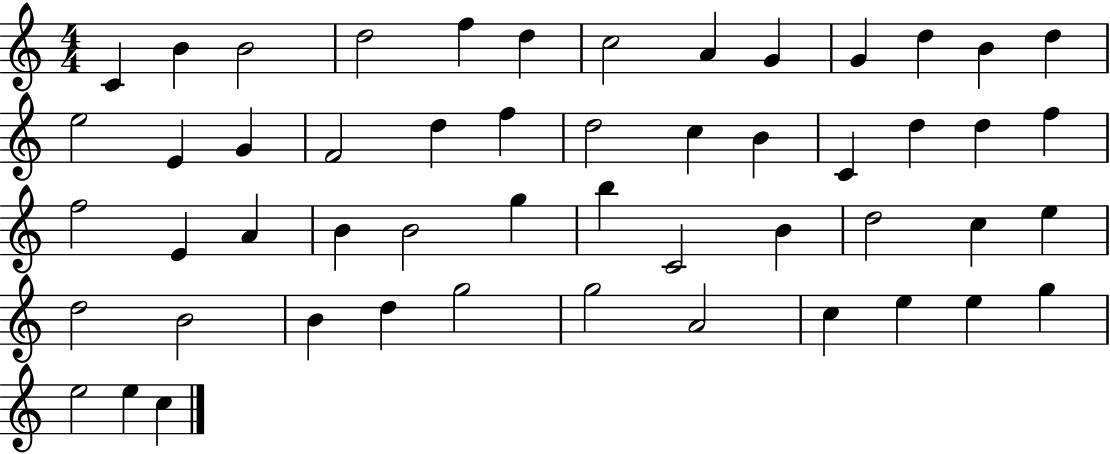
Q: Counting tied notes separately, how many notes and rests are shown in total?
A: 52